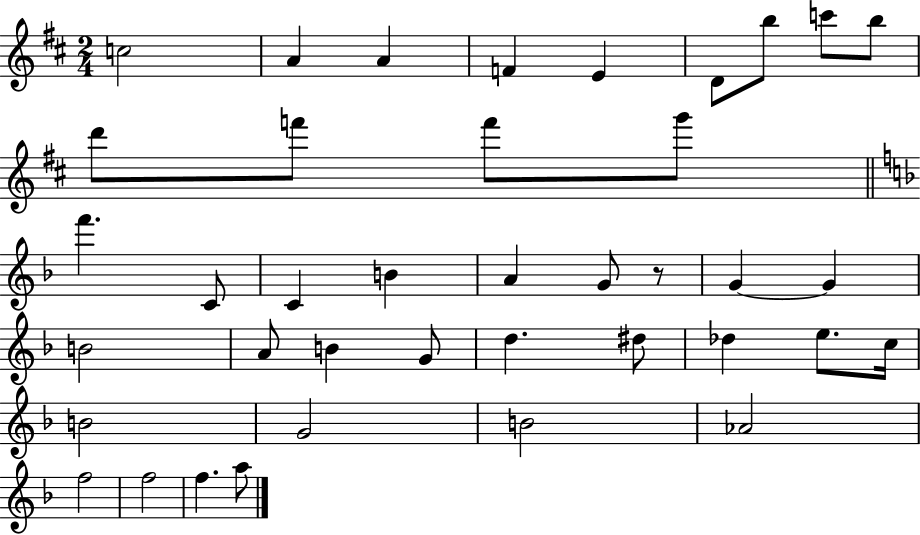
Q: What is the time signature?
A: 2/4